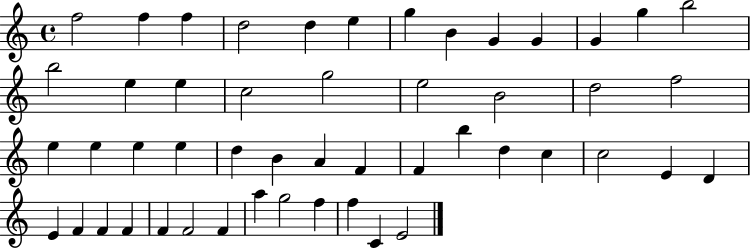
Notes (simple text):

F5/h F5/q F5/q D5/h D5/q E5/q G5/q B4/q G4/q G4/q G4/q G5/q B5/h B5/h E5/q E5/q C5/h G5/h E5/h B4/h D5/h F5/h E5/q E5/q E5/q E5/q D5/q B4/q A4/q F4/q F4/q B5/q D5/q C5/q C5/h E4/q D4/q E4/q F4/q F4/q F4/q F4/q F4/h F4/q A5/q G5/h F5/q F5/q C4/q E4/h